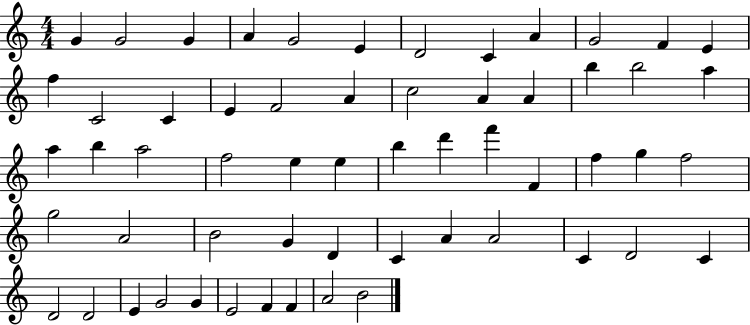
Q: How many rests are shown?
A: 0